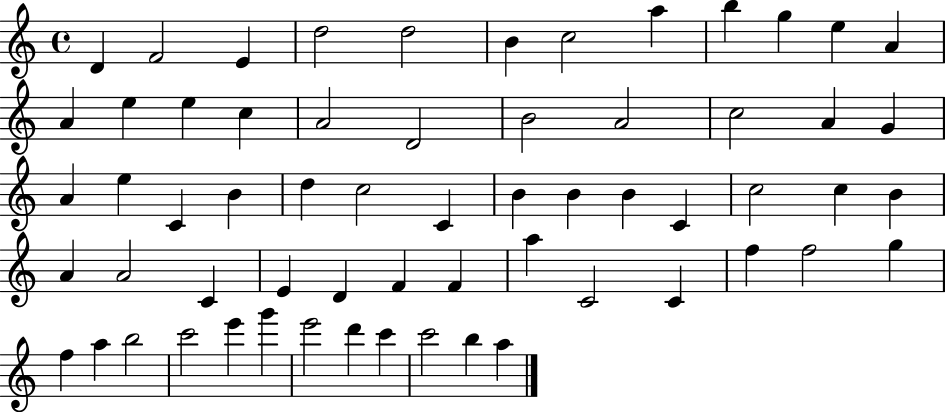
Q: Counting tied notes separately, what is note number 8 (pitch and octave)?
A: A5